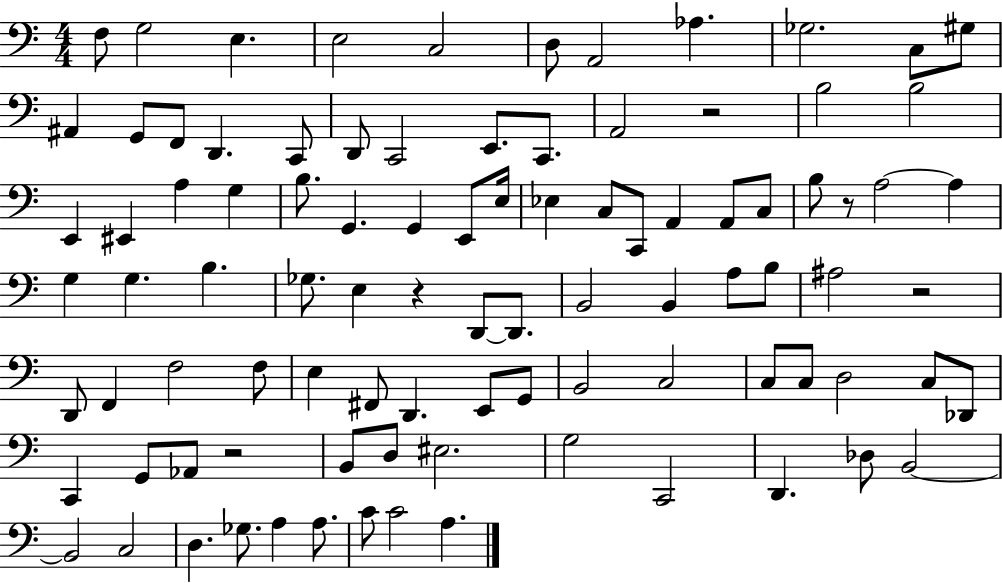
F3/e G3/h E3/q. E3/h C3/h D3/e A2/h Ab3/q. Gb3/h. C3/e G#3/e A#2/q G2/e F2/e D2/q. C2/e D2/e C2/h E2/e. C2/e. A2/h R/h B3/h B3/h E2/q E#2/q A3/q G3/q B3/e. G2/q. G2/q E2/e E3/s Eb3/q C3/e C2/e A2/q A2/e C3/e B3/e R/e A3/h A3/q G3/q G3/q. B3/q. Gb3/e. E3/q R/q D2/e D2/e. B2/h B2/q A3/e B3/e A#3/h R/h D2/e F2/q F3/h F3/e E3/q F#2/e D2/q. E2/e G2/e B2/h C3/h C3/e C3/e D3/h C3/e Db2/e C2/q G2/e Ab2/e R/h B2/e D3/e E#3/h. G3/h C2/h D2/q. Db3/e B2/h B2/h C3/h D3/q. Gb3/e. A3/q A3/e. C4/e C4/h A3/q.